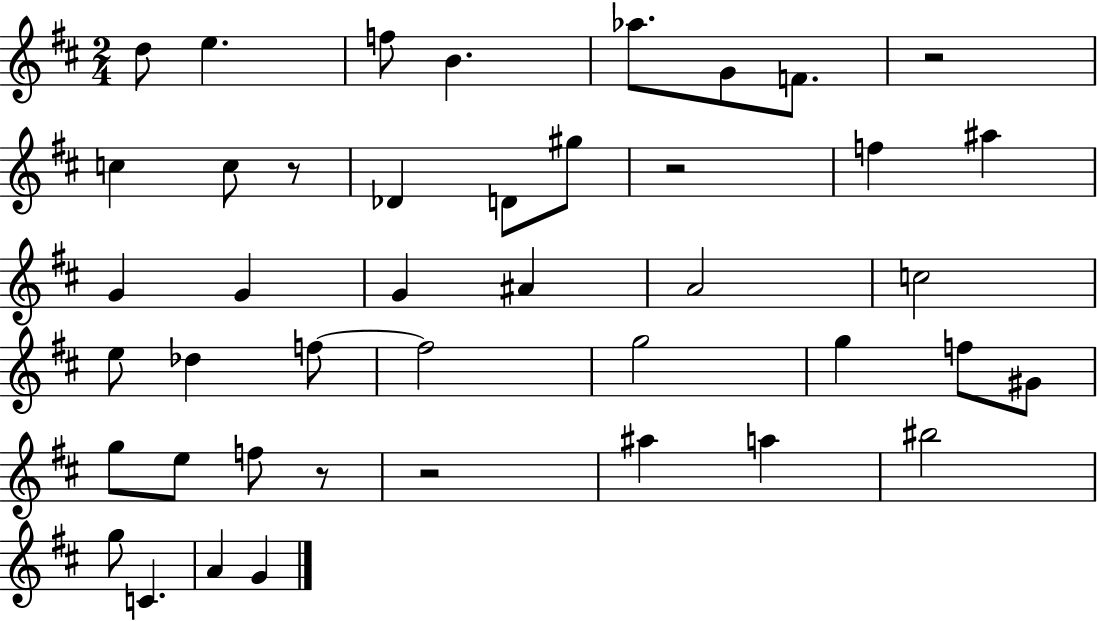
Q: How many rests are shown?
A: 5